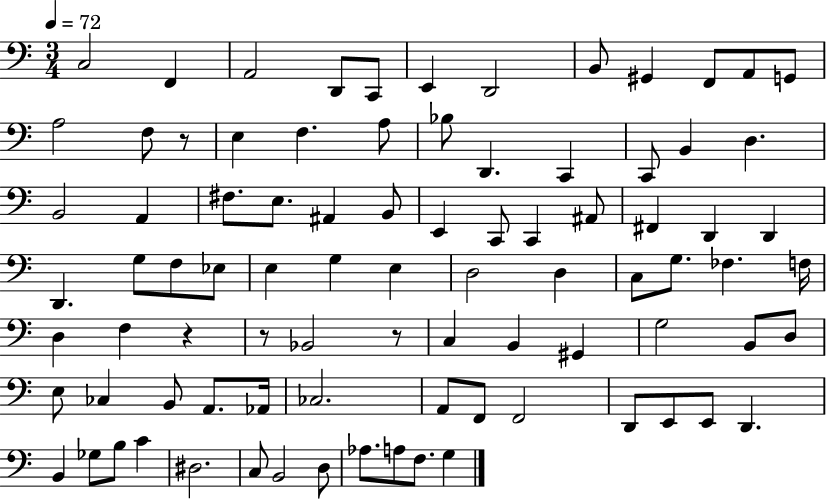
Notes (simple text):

C3/h F2/q A2/h D2/e C2/e E2/q D2/h B2/e G#2/q F2/e A2/e G2/e A3/h F3/e R/e E3/q F3/q. A3/e Bb3/e D2/q. C2/q C2/e B2/q D3/q. B2/h A2/q F#3/e. E3/e. A#2/q B2/e E2/q C2/e C2/q A#2/e F#2/q D2/q D2/q D2/q. G3/e F3/e Eb3/e E3/q G3/q E3/q D3/h D3/q C3/e G3/e. Fb3/q. F3/s D3/q F3/q R/q R/e Bb2/h R/e C3/q B2/q G#2/q G3/h B2/e D3/e E3/e Cb3/q B2/e A2/e. Ab2/s Cb3/h. A2/e F2/e F2/h D2/e E2/e E2/e D2/q. B2/q Gb3/e B3/e C4/q D#3/h. C3/e B2/h D3/e Ab3/e. A3/e F3/e. G3/q